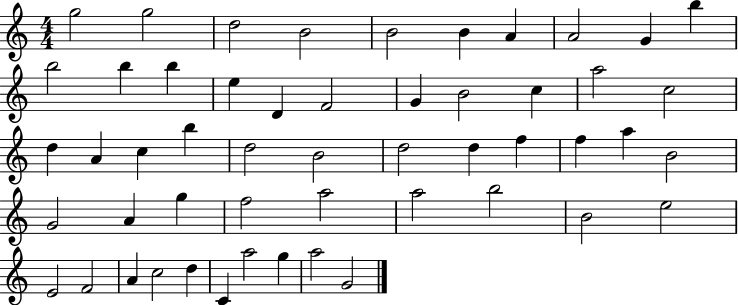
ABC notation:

X:1
T:
M:4/4
L:1/8
K:C
g4 g4 | d4 B4 | B4 B2 A2 | A4 G2 b2 |
b4 b2 b2 | e2 D2 F4 | G2 B4 c2 | a4 c4 |
d2 A2 c2 b2 | d4 B4 | d4 d2 f2 | f2 a2 B4 |
G4 A2 g2 | f4 a4 | a4 b4 | B4 e4 |
E4 F4 | A2 c4 d2 | C2 a4 g2 | a4 G4 |]